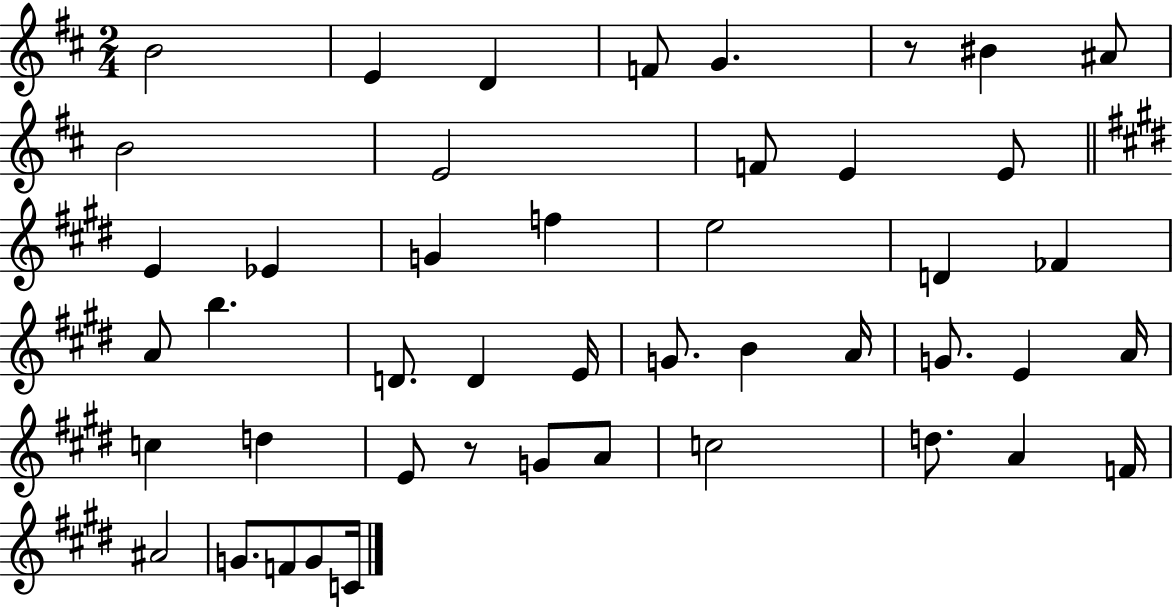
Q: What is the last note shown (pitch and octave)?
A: C4